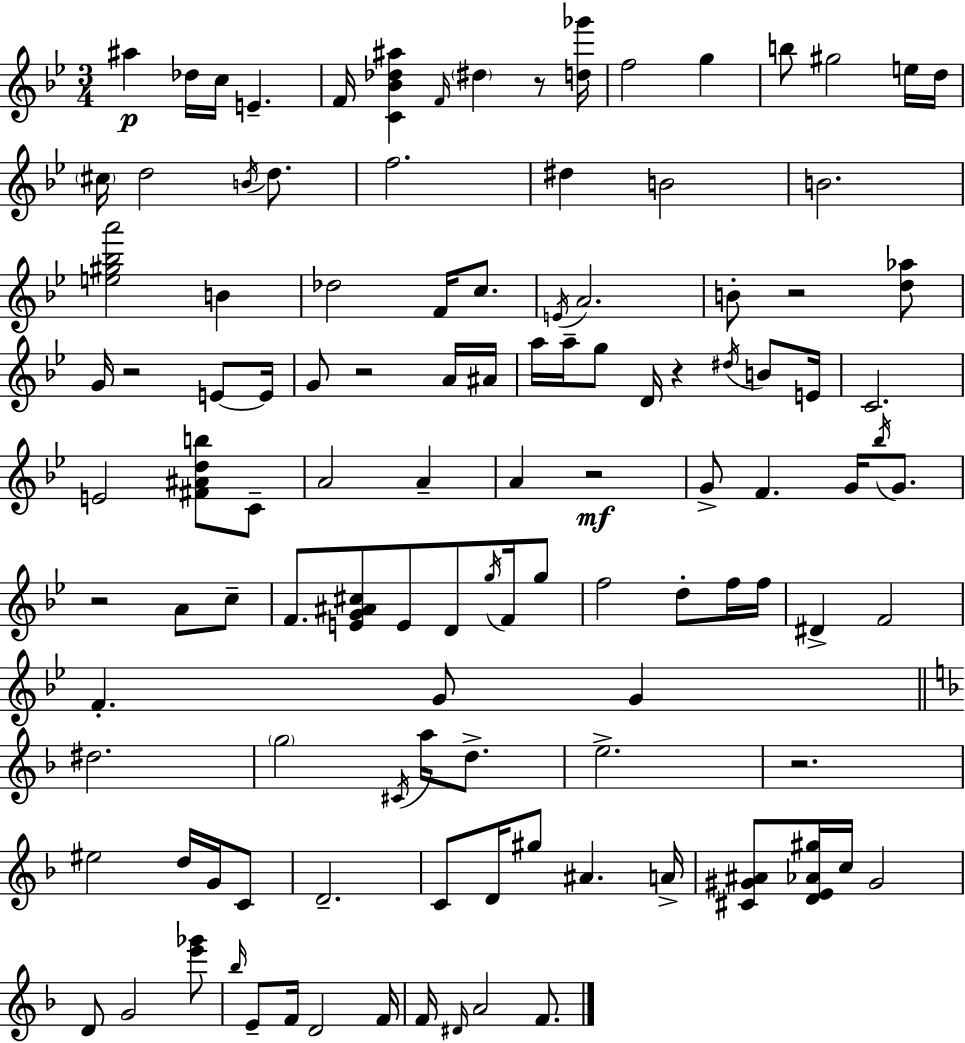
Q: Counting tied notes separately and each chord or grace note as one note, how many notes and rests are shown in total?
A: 115